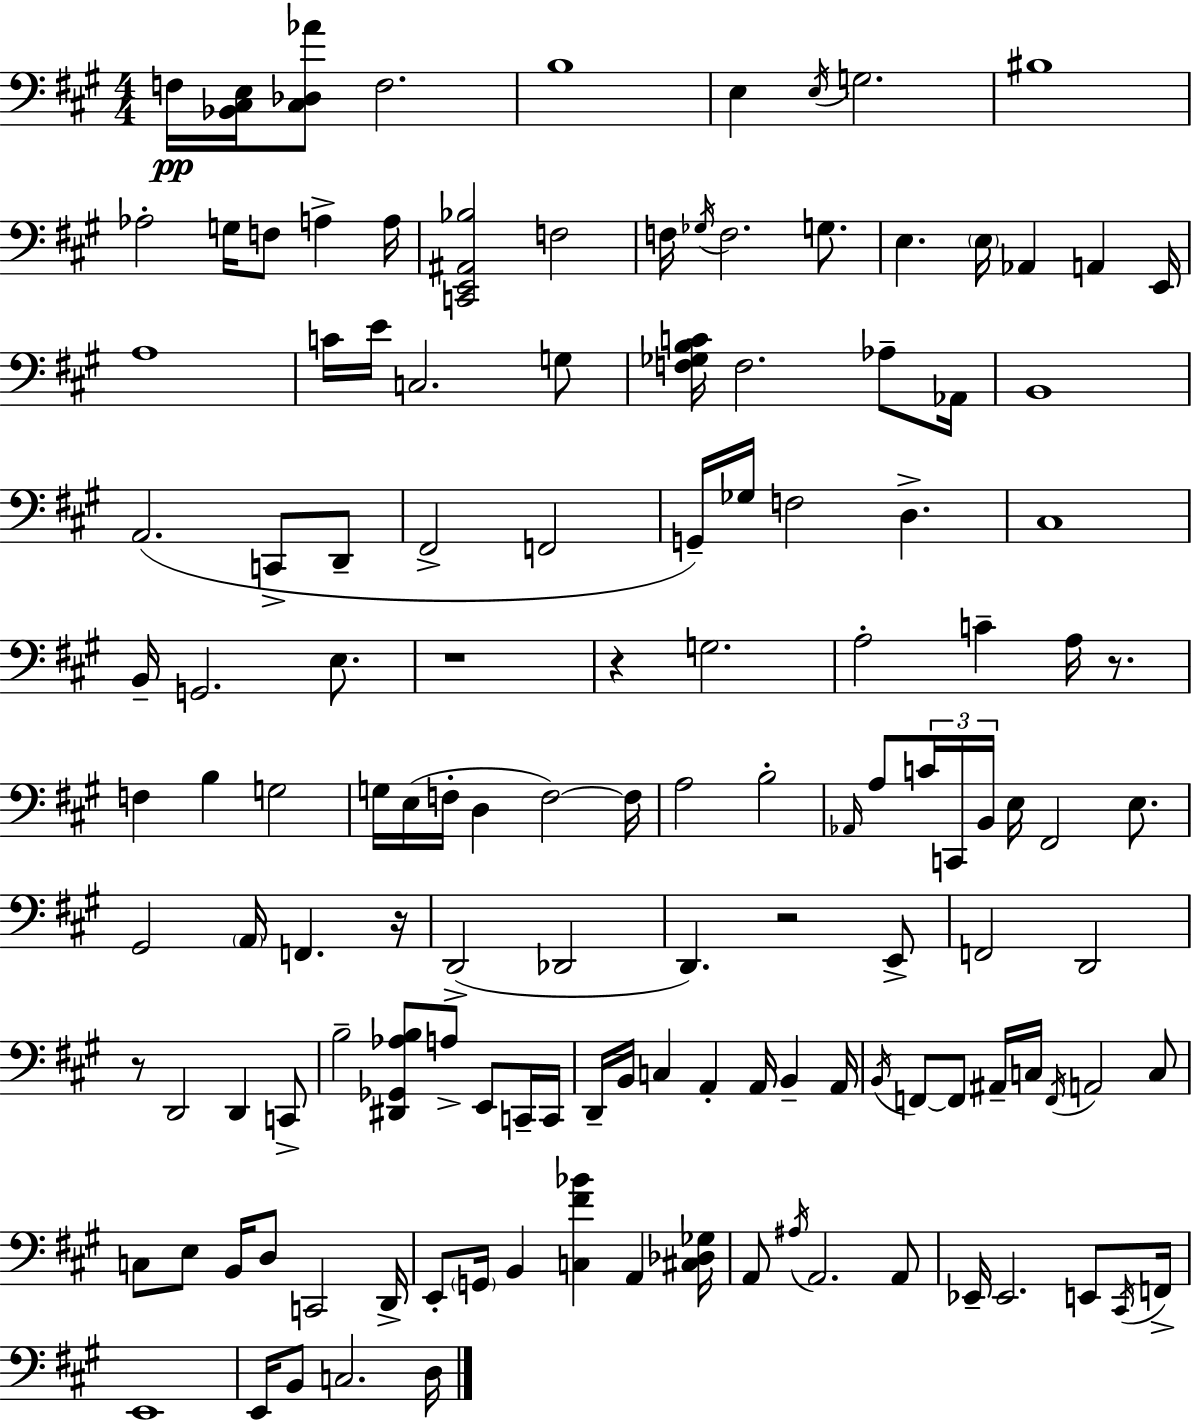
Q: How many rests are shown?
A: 6